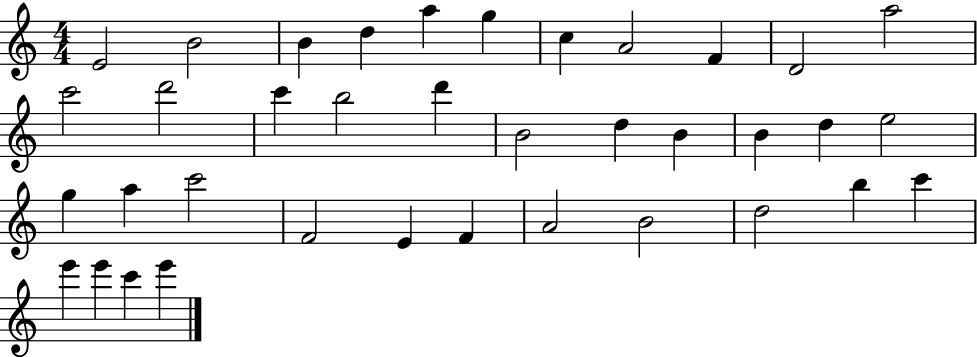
{
  \clef treble
  \numericTimeSignature
  \time 4/4
  \key c \major
  e'2 b'2 | b'4 d''4 a''4 g''4 | c''4 a'2 f'4 | d'2 a''2 | \break c'''2 d'''2 | c'''4 b''2 d'''4 | b'2 d''4 b'4 | b'4 d''4 e''2 | \break g''4 a''4 c'''2 | f'2 e'4 f'4 | a'2 b'2 | d''2 b''4 c'''4 | \break e'''4 e'''4 c'''4 e'''4 | \bar "|."
}